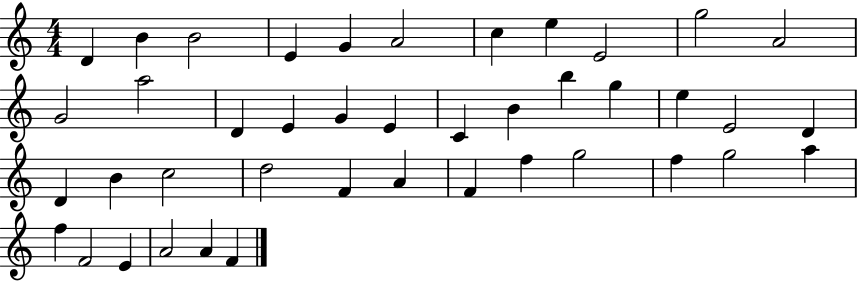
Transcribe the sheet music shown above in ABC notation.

X:1
T:
M:4/4
L:1/8
K:C
D2 B2 B4 | E2 G2 A4 | c2 e2 E4 | g4 A4 |
G4 a4 | D2 E2 G2 E2 | C2 B2 b2 g2 | e2 E4 D2 |
D2 B2 c4 | d4 F2 A2 | F2 f2 g4 | f2 g4 a2 |
f2 F4 E2 | A4 A2 F2 |]